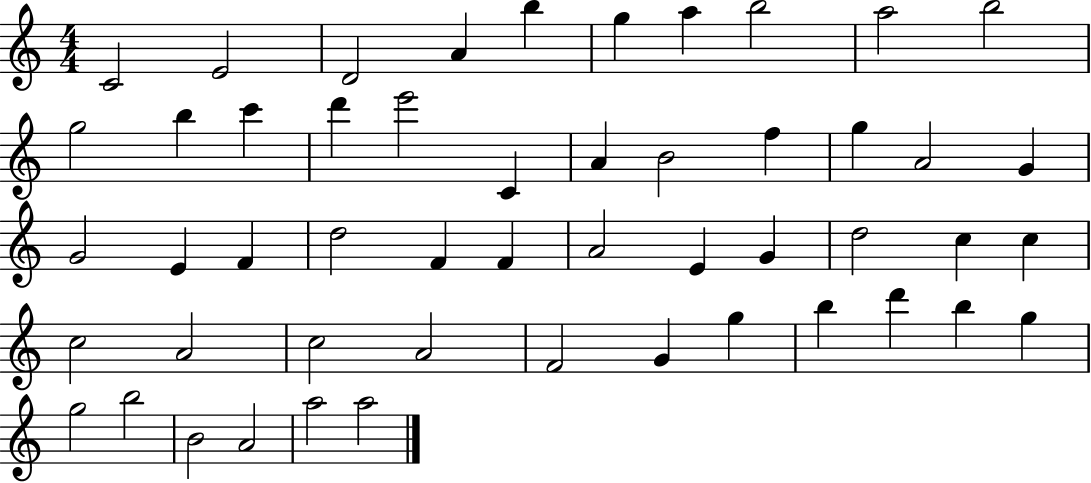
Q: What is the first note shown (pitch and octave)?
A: C4